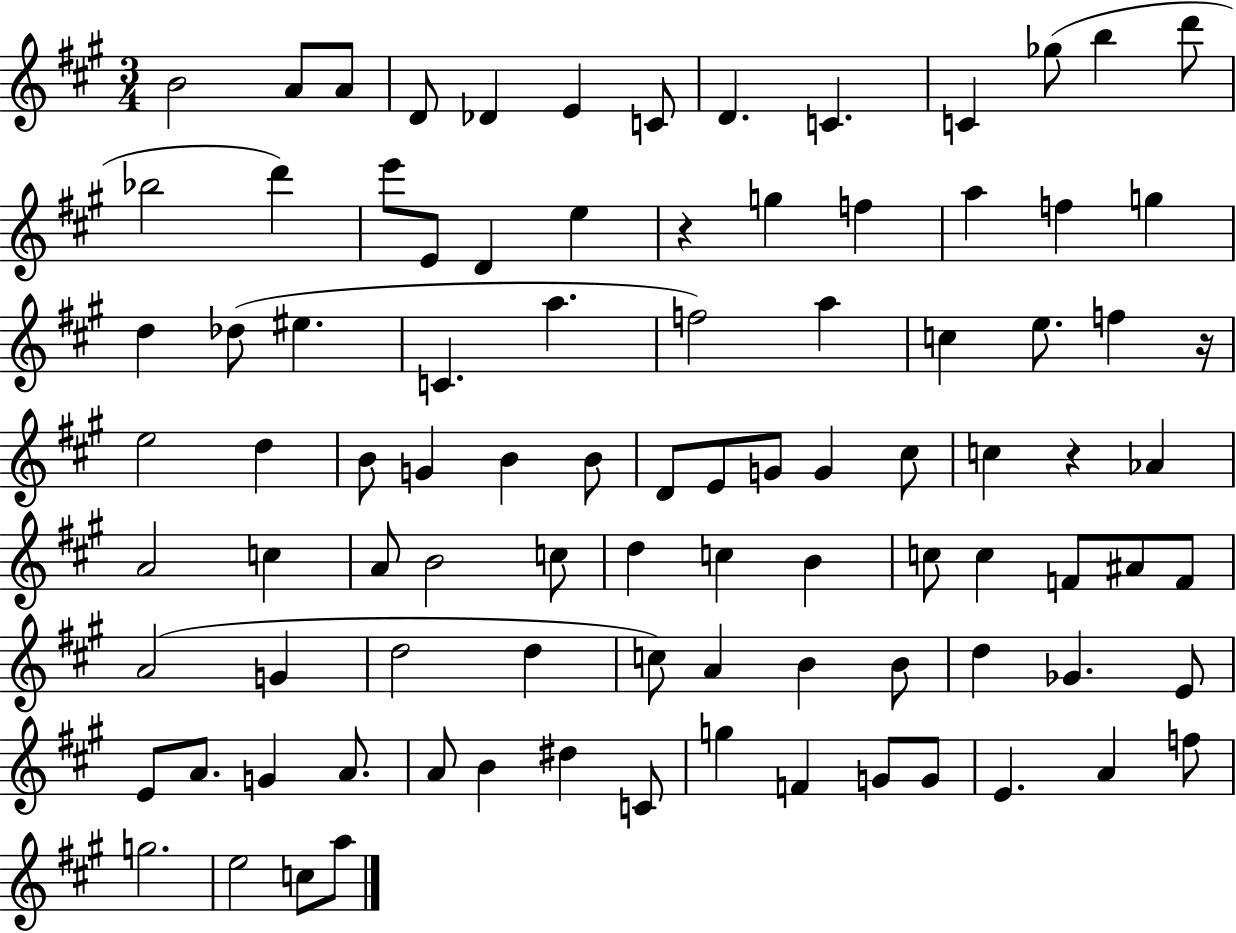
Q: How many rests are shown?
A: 3